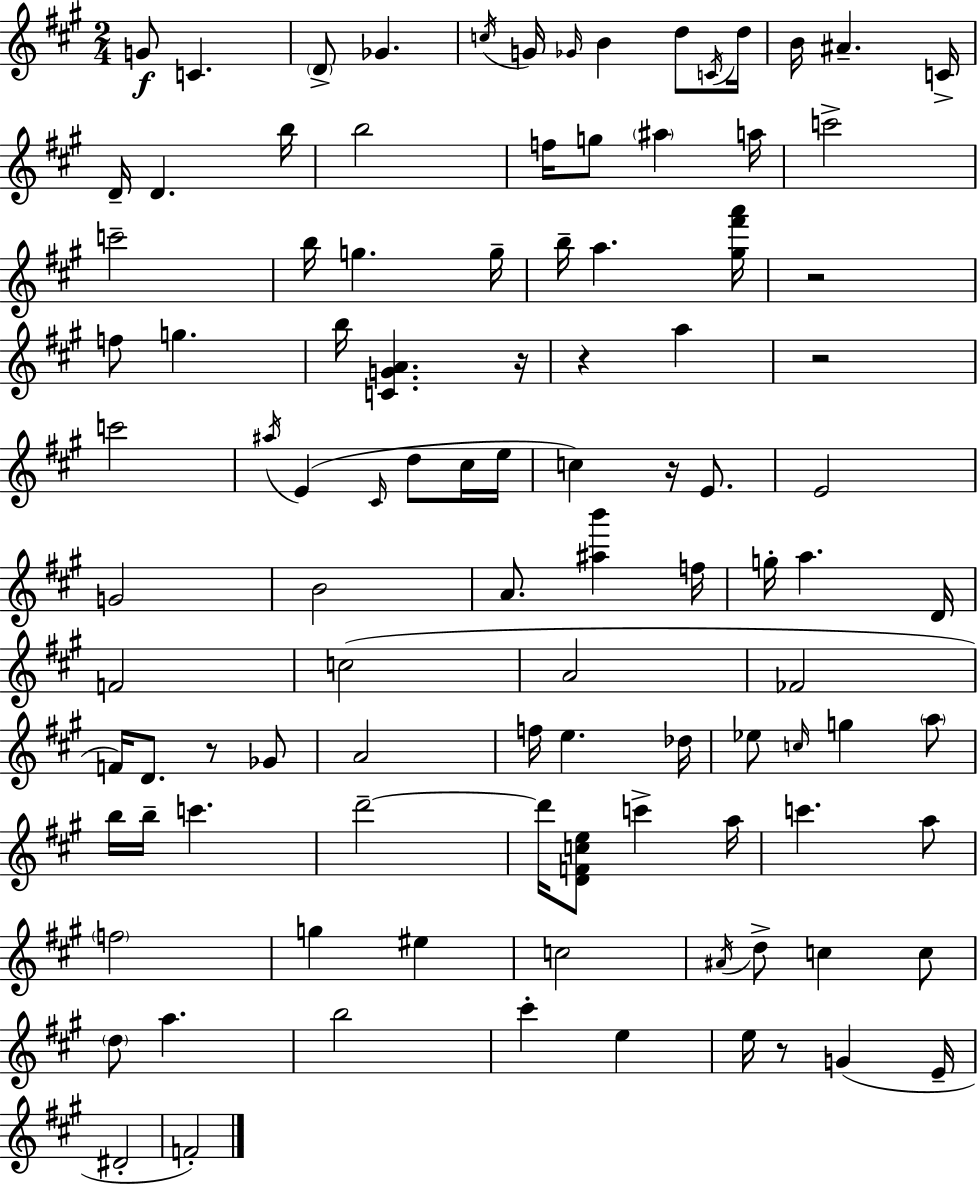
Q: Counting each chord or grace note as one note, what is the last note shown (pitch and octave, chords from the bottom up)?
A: F4